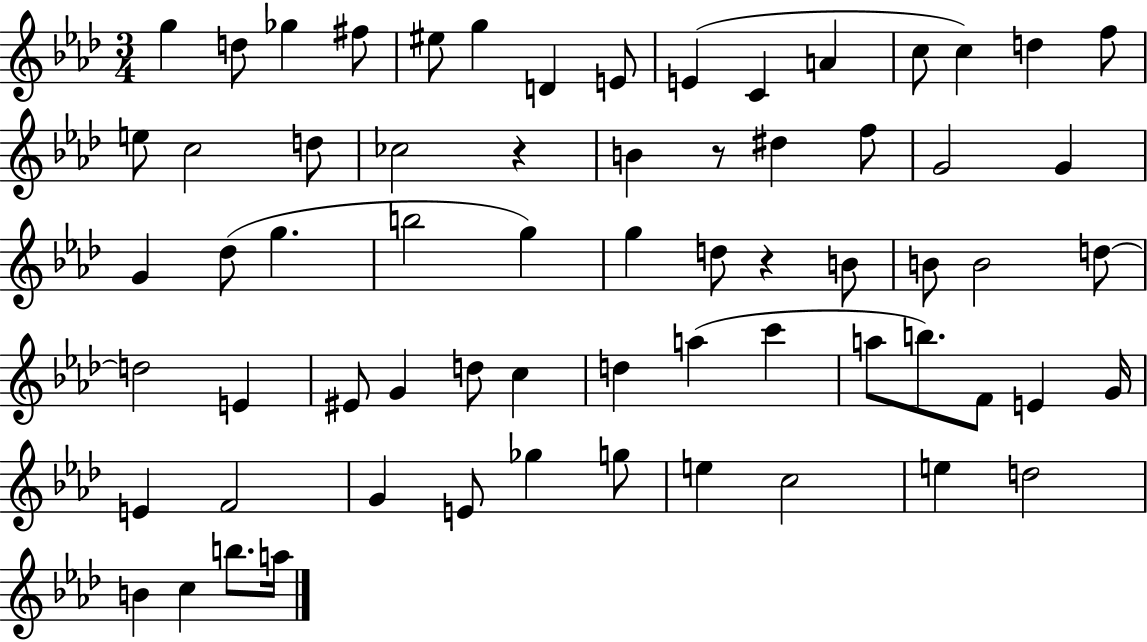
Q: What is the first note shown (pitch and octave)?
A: G5